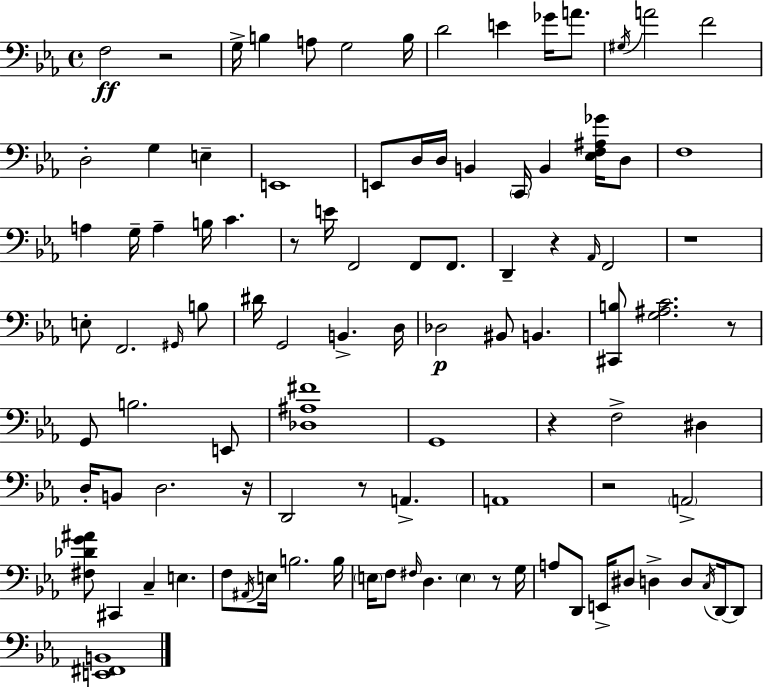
F3/h R/h G3/s B3/q A3/e G3/h B3/s D4/h E4/q Gb4/s A4/e. {G#3/s} A4/h F4/h D3/h G3/q E3/q E2/w E2/e D3/s D3/s B2/q C2/s B2/q [Eb3,F3,A#3,Gb4]/s D3/e F3/w A3/q G3/s A3/q B3/s C4/q. R/e E4/s F2/h F2/e F2/e. D2/q R/q {Ab2/s} F2/h R/w E3/e F2/h. {G#2/s} B3/e D#4/s G2/h B2/q. D3/s Db3/h B#2/e B2/q. [C#2,B3]/e [G3,A#3,C4]/h. R/e G2/e B3/h. E2/e [Db3,A#3,F#4]/w G2/w R/q F3/h D#3/q D3/s B2/e D3/h. R/s D2/h R/e A2/q. A2/w R/h A2/h [F#3,Db4,G4,A#4]/e C#2/q C3/q E3/q. F3/e {A#2/s} E3/s B3/h. B3/s E3/s F3/e {F#3/s} D3/q. E3/q R/e G3/s A3/e D2/e E2/s D#3/e D3/q D3/e {C3/s} D2/s D2/e [E2,F#2,B2]/w